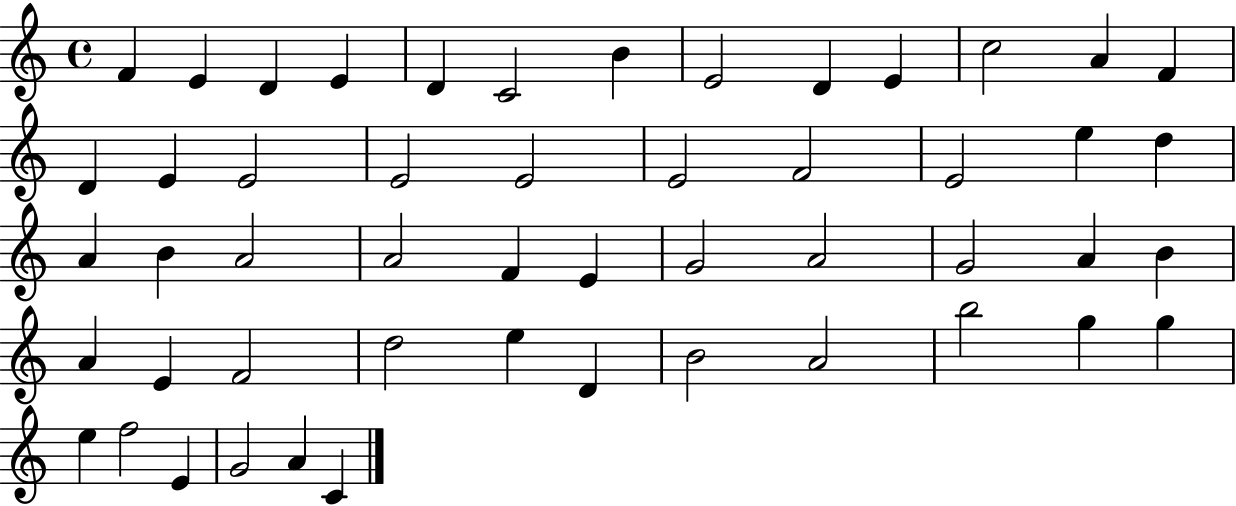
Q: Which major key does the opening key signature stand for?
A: C major